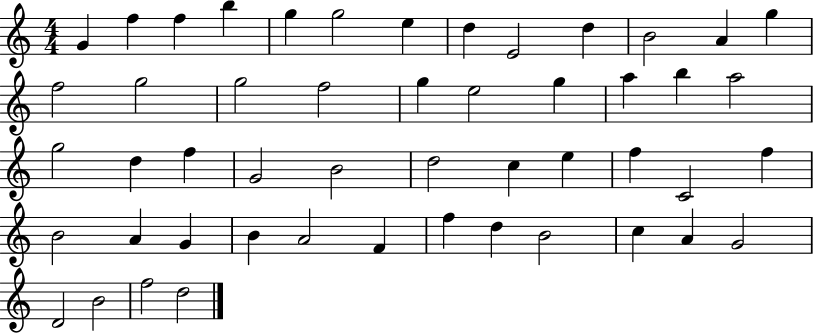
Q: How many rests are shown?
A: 0